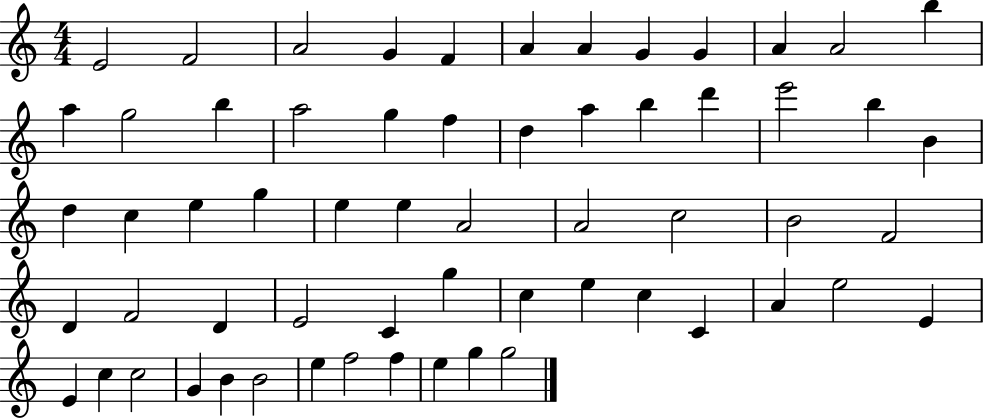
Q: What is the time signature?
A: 4/4